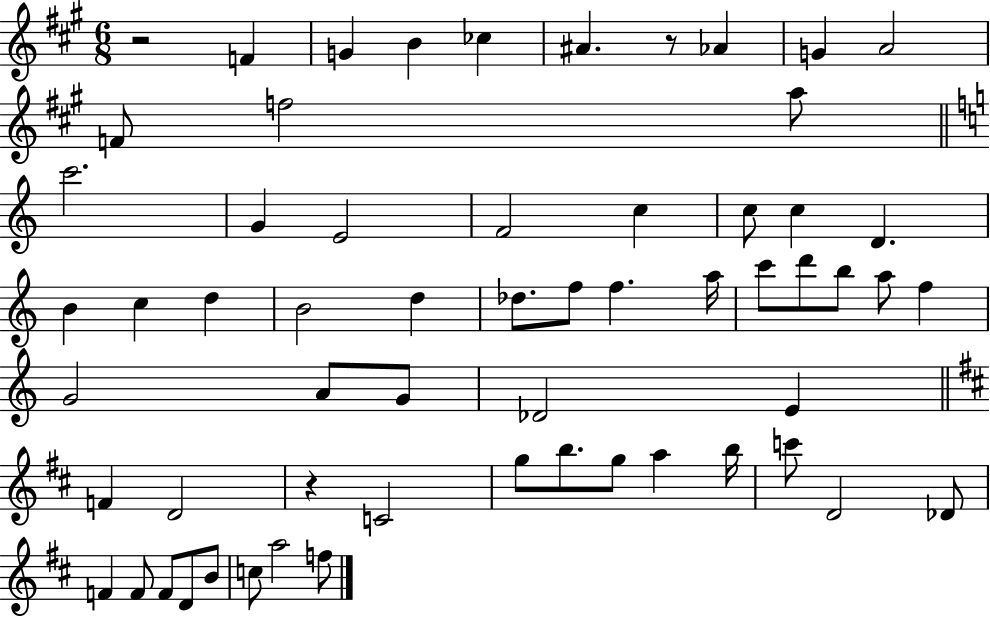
R/h F4/q G4/q B4/q Cb5/q A#4/q. R/e Ab4/q G4/q A4/h F4/e F5/h A5/e C6/h. G4/q E4/h F4/h C5/q C5/e C5/q D4/q. B4/q C5/q D5/q B4/h D5/q Db5/e. F5/e F5/q. A5/s C6/e D6/e B5/e A5/e F5/q G4/h A4/e G4/e Db4/h E4/q F4/q D4/h R/q C4/h G5/e B5/e. G5/e A5/q B5/s C6/e D4/h Db4/e F4/q F4/e F4/e D4/e B4/e C5/e A5/h F5/e